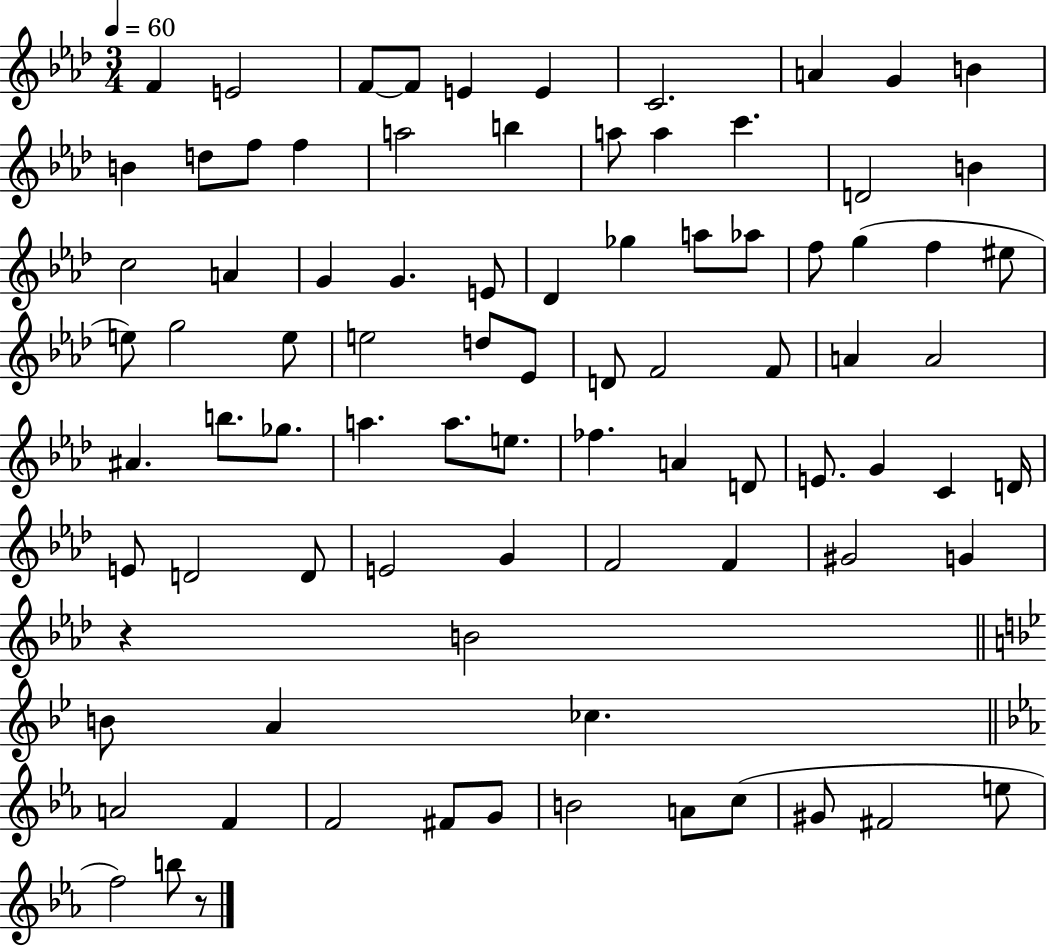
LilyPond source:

{
  \clef treble
  \numericTimeSignature
  \time 3/4
  \key aes \major
  \tempo 4 = 60
  f'4 e'2 | f'8~ f'8 e'4 e'4 | c'2. | a'4 g'4 b'4 | \break b'4 d''8 f''8 f''4 | a''2 b''4 | a''8 a''4 c'''4. | d'2 b'4 | \break c''2 a'4 | g'4 g'4. e'8 | des'4 ges''4 a''8 aes''8 | f''8 g''4( f''4 eis''8 | \break e''8) g''2 e''8 | e''2 d''8 ees'8 | d'8 f'2 f'8 | a'4 a'2 | \break ais'4. b''8. ges''8. | a''4. a''8. e''8. | fes''4. a'4 d'8 | e'8. g'4 c'4 d'16 | \break e'8 d'2 d'8 | e'2 g'4 | f'2 f'4 | gis'2 g'4 | \break r4 b'2 | \bar "||" \break \key g \minor b'8 a'4 ces''4. | \bar "||" \break \key ees \major a'2 f'4 | f'2 fis'8 g'8 | b'2 a'8 c''8( | gis'8 fis'2 e''8 | \break f''2) b''8 r8 | \bar "|."
}